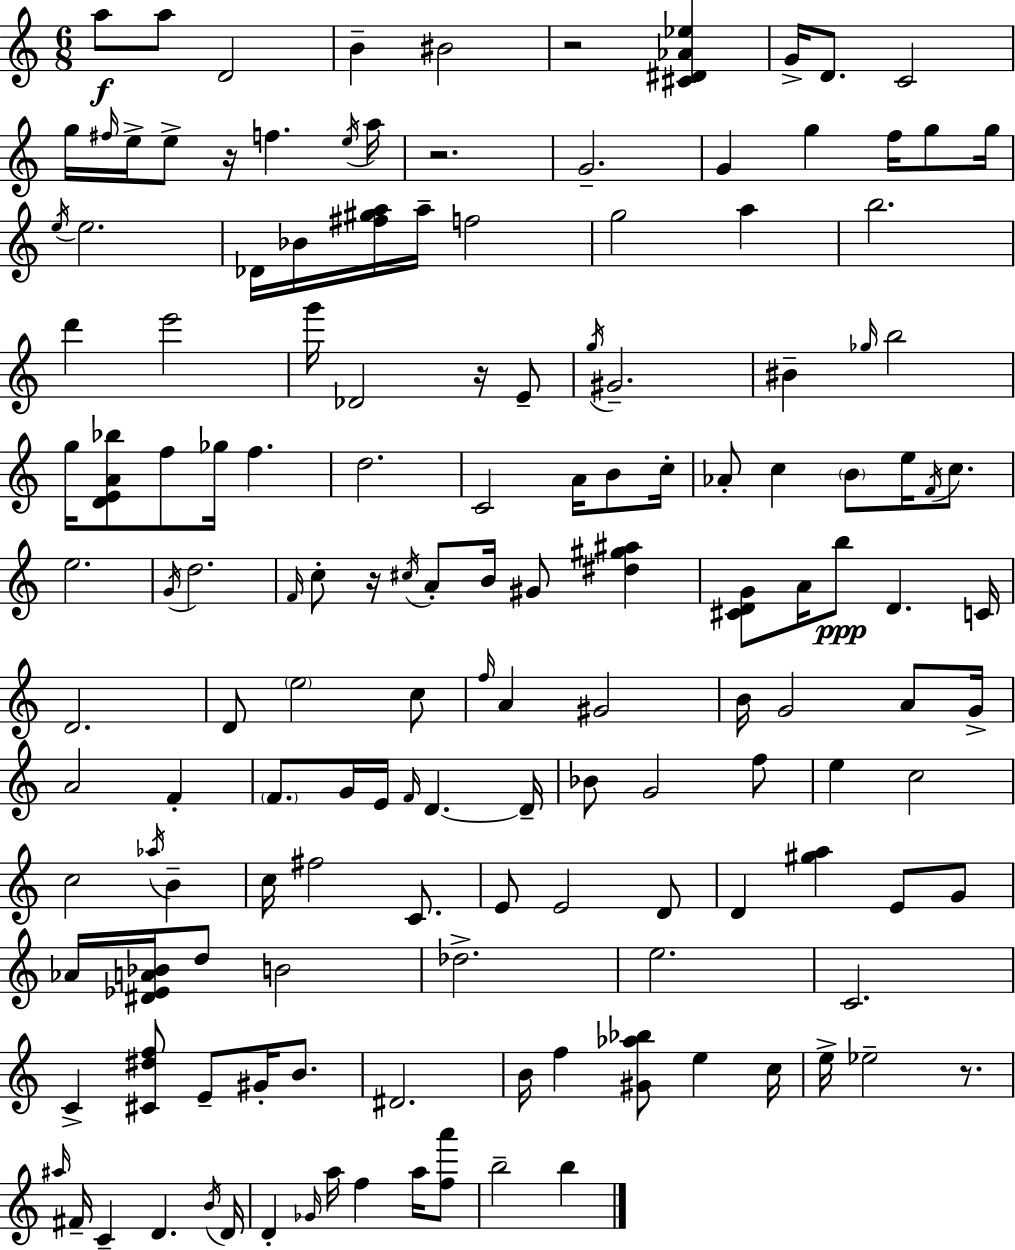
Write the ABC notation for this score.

X:1
T:
M:6/8
L:1/8
K:C
!f!a a D4 | !tenuto!B2 ^B4 | z4 [^C^D_A_e]2 | !accent!G/2 D3/2 C4 |
g/2 {^f/2} !accent!e/2 !accent!e z/2 =f3 {/e/2} a/2 | z6 | !tenuto!G6 | G2 g2 f/2 g g/2 |
{/e/2} e6 | _D/2 _B/2 [^f^ga]/2 !tenuto!a/2 =f4 | g4 a2 | b6 |
d'2 e'4 | g'/2 _D4 z/2 !tenuto!E | {/g/2} !tenuto!^G6 | !tenuto!^B2 {_g/2} =b4 |
g/2 [DEA_b] f _g/2 f3 | d6 | C4 A/2 B .c/2 | ._A c2 B e/2 {/F/2} c3/2 |
e6 | {/G/2} d6 | {F/2} .c z/2 {/^c/2} .A B/2 ^G [^d^g^a]2 | [^CDG] A/2 !ppp!b D3 =C/2 |
D6 | D e4 c | {f/2} A2 ^G4 | B/2 G4 A !accent!G/2 |
A4 .F2 | F3/2 G/2 E/2 {F/2} D3- !tenuto!D/2 | _B G4 f | e2 c4 |
c4 {/_a/2} !tenuto!B2 | c/2 ^f4 C3/2 | E E4 D | D2 [^ga]2 E =G |
_A/2 [^D_E=A_B]/2 =d =B4 | !accent!_d6 | e6 | C6 |
!accent!C2 [^C^df] !tenuto!E .^G/2 B3/2 | ^D6 | B/2 f2 [^G_a_b] e2 c/2 | !accent!e/2 !tenuto!_e4 z3/2 |
{^a/2} !tenuto!^F/2 !tenuto!C2 D3 {/B/2} D/2 | .D2 {_G/2} a/2 f2 a/2 [fa'] | !tenuto!b4 b2 |]